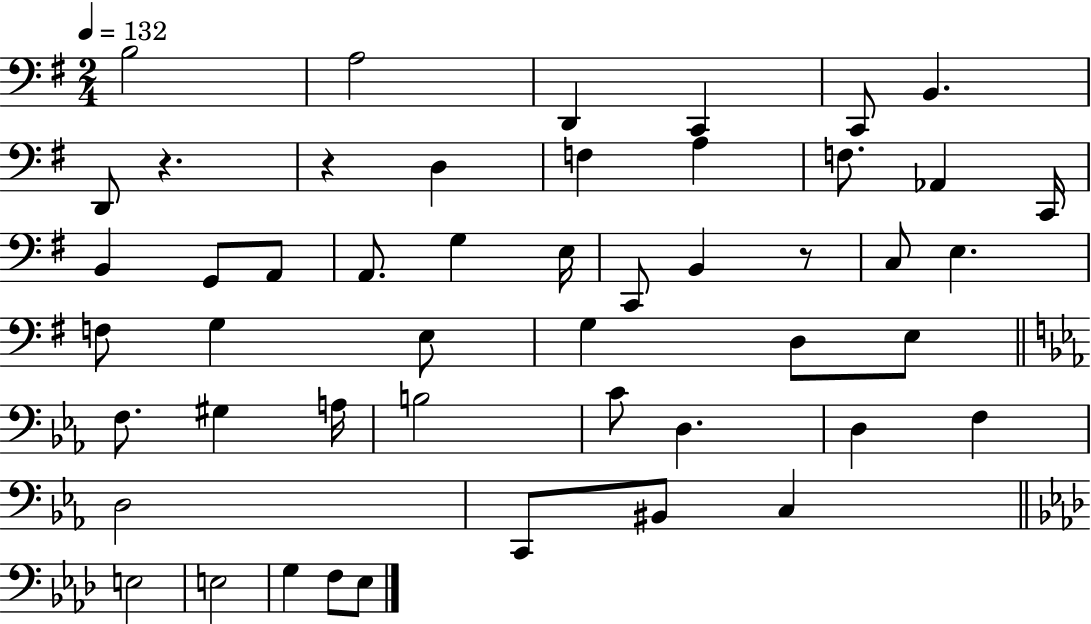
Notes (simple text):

B3/h A3/h D2/q C2/q C2/e B2/q. D2/e R/q. R/q D3/q F3/q A3/q F3/e. Ab2/q C2/s B2/q G2/e A2/e A2/e. G3/q E3/s C2/e B2/q R/e C3/e E3/q. F3/e G3/q E3/e G3/q D3/e E3/e F3/e. G#3/q A3/s B3/h C4/e D3/q. D3/q F3/q D3/h C2/e B#2/e C3/q E3/h E3/h G3/q F3/e Eb3/e